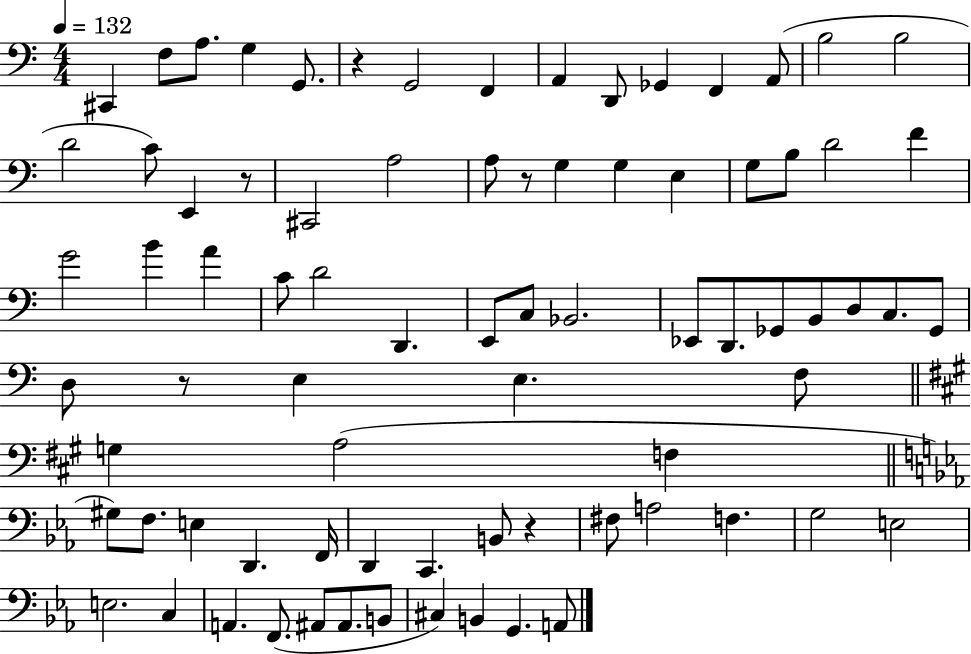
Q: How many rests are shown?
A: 5